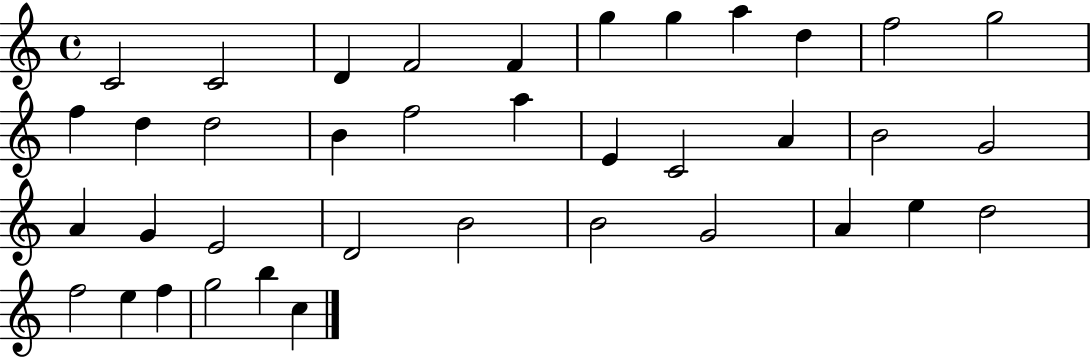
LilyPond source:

{
  \clef treble
  \time 4/4
  \defaultTimeSignature
  \key c \major
  c'2 c'2 | d'4 f'2 f'4 | g''4 g''4 a''4 d''4 | f''2 g''2 | \break f''4 d''4 d''2 | b'4 f''2 a''4 | e'4 c'2 a'4 | b'2 g'2 | \break a'4 g'4 e'2 | d'2 b'2 | b'2 g'2 | a'4 e''4 d''2 | \break f''2 e''4 f''4 | g''2 b''4 c''4 | \bar "|."
}